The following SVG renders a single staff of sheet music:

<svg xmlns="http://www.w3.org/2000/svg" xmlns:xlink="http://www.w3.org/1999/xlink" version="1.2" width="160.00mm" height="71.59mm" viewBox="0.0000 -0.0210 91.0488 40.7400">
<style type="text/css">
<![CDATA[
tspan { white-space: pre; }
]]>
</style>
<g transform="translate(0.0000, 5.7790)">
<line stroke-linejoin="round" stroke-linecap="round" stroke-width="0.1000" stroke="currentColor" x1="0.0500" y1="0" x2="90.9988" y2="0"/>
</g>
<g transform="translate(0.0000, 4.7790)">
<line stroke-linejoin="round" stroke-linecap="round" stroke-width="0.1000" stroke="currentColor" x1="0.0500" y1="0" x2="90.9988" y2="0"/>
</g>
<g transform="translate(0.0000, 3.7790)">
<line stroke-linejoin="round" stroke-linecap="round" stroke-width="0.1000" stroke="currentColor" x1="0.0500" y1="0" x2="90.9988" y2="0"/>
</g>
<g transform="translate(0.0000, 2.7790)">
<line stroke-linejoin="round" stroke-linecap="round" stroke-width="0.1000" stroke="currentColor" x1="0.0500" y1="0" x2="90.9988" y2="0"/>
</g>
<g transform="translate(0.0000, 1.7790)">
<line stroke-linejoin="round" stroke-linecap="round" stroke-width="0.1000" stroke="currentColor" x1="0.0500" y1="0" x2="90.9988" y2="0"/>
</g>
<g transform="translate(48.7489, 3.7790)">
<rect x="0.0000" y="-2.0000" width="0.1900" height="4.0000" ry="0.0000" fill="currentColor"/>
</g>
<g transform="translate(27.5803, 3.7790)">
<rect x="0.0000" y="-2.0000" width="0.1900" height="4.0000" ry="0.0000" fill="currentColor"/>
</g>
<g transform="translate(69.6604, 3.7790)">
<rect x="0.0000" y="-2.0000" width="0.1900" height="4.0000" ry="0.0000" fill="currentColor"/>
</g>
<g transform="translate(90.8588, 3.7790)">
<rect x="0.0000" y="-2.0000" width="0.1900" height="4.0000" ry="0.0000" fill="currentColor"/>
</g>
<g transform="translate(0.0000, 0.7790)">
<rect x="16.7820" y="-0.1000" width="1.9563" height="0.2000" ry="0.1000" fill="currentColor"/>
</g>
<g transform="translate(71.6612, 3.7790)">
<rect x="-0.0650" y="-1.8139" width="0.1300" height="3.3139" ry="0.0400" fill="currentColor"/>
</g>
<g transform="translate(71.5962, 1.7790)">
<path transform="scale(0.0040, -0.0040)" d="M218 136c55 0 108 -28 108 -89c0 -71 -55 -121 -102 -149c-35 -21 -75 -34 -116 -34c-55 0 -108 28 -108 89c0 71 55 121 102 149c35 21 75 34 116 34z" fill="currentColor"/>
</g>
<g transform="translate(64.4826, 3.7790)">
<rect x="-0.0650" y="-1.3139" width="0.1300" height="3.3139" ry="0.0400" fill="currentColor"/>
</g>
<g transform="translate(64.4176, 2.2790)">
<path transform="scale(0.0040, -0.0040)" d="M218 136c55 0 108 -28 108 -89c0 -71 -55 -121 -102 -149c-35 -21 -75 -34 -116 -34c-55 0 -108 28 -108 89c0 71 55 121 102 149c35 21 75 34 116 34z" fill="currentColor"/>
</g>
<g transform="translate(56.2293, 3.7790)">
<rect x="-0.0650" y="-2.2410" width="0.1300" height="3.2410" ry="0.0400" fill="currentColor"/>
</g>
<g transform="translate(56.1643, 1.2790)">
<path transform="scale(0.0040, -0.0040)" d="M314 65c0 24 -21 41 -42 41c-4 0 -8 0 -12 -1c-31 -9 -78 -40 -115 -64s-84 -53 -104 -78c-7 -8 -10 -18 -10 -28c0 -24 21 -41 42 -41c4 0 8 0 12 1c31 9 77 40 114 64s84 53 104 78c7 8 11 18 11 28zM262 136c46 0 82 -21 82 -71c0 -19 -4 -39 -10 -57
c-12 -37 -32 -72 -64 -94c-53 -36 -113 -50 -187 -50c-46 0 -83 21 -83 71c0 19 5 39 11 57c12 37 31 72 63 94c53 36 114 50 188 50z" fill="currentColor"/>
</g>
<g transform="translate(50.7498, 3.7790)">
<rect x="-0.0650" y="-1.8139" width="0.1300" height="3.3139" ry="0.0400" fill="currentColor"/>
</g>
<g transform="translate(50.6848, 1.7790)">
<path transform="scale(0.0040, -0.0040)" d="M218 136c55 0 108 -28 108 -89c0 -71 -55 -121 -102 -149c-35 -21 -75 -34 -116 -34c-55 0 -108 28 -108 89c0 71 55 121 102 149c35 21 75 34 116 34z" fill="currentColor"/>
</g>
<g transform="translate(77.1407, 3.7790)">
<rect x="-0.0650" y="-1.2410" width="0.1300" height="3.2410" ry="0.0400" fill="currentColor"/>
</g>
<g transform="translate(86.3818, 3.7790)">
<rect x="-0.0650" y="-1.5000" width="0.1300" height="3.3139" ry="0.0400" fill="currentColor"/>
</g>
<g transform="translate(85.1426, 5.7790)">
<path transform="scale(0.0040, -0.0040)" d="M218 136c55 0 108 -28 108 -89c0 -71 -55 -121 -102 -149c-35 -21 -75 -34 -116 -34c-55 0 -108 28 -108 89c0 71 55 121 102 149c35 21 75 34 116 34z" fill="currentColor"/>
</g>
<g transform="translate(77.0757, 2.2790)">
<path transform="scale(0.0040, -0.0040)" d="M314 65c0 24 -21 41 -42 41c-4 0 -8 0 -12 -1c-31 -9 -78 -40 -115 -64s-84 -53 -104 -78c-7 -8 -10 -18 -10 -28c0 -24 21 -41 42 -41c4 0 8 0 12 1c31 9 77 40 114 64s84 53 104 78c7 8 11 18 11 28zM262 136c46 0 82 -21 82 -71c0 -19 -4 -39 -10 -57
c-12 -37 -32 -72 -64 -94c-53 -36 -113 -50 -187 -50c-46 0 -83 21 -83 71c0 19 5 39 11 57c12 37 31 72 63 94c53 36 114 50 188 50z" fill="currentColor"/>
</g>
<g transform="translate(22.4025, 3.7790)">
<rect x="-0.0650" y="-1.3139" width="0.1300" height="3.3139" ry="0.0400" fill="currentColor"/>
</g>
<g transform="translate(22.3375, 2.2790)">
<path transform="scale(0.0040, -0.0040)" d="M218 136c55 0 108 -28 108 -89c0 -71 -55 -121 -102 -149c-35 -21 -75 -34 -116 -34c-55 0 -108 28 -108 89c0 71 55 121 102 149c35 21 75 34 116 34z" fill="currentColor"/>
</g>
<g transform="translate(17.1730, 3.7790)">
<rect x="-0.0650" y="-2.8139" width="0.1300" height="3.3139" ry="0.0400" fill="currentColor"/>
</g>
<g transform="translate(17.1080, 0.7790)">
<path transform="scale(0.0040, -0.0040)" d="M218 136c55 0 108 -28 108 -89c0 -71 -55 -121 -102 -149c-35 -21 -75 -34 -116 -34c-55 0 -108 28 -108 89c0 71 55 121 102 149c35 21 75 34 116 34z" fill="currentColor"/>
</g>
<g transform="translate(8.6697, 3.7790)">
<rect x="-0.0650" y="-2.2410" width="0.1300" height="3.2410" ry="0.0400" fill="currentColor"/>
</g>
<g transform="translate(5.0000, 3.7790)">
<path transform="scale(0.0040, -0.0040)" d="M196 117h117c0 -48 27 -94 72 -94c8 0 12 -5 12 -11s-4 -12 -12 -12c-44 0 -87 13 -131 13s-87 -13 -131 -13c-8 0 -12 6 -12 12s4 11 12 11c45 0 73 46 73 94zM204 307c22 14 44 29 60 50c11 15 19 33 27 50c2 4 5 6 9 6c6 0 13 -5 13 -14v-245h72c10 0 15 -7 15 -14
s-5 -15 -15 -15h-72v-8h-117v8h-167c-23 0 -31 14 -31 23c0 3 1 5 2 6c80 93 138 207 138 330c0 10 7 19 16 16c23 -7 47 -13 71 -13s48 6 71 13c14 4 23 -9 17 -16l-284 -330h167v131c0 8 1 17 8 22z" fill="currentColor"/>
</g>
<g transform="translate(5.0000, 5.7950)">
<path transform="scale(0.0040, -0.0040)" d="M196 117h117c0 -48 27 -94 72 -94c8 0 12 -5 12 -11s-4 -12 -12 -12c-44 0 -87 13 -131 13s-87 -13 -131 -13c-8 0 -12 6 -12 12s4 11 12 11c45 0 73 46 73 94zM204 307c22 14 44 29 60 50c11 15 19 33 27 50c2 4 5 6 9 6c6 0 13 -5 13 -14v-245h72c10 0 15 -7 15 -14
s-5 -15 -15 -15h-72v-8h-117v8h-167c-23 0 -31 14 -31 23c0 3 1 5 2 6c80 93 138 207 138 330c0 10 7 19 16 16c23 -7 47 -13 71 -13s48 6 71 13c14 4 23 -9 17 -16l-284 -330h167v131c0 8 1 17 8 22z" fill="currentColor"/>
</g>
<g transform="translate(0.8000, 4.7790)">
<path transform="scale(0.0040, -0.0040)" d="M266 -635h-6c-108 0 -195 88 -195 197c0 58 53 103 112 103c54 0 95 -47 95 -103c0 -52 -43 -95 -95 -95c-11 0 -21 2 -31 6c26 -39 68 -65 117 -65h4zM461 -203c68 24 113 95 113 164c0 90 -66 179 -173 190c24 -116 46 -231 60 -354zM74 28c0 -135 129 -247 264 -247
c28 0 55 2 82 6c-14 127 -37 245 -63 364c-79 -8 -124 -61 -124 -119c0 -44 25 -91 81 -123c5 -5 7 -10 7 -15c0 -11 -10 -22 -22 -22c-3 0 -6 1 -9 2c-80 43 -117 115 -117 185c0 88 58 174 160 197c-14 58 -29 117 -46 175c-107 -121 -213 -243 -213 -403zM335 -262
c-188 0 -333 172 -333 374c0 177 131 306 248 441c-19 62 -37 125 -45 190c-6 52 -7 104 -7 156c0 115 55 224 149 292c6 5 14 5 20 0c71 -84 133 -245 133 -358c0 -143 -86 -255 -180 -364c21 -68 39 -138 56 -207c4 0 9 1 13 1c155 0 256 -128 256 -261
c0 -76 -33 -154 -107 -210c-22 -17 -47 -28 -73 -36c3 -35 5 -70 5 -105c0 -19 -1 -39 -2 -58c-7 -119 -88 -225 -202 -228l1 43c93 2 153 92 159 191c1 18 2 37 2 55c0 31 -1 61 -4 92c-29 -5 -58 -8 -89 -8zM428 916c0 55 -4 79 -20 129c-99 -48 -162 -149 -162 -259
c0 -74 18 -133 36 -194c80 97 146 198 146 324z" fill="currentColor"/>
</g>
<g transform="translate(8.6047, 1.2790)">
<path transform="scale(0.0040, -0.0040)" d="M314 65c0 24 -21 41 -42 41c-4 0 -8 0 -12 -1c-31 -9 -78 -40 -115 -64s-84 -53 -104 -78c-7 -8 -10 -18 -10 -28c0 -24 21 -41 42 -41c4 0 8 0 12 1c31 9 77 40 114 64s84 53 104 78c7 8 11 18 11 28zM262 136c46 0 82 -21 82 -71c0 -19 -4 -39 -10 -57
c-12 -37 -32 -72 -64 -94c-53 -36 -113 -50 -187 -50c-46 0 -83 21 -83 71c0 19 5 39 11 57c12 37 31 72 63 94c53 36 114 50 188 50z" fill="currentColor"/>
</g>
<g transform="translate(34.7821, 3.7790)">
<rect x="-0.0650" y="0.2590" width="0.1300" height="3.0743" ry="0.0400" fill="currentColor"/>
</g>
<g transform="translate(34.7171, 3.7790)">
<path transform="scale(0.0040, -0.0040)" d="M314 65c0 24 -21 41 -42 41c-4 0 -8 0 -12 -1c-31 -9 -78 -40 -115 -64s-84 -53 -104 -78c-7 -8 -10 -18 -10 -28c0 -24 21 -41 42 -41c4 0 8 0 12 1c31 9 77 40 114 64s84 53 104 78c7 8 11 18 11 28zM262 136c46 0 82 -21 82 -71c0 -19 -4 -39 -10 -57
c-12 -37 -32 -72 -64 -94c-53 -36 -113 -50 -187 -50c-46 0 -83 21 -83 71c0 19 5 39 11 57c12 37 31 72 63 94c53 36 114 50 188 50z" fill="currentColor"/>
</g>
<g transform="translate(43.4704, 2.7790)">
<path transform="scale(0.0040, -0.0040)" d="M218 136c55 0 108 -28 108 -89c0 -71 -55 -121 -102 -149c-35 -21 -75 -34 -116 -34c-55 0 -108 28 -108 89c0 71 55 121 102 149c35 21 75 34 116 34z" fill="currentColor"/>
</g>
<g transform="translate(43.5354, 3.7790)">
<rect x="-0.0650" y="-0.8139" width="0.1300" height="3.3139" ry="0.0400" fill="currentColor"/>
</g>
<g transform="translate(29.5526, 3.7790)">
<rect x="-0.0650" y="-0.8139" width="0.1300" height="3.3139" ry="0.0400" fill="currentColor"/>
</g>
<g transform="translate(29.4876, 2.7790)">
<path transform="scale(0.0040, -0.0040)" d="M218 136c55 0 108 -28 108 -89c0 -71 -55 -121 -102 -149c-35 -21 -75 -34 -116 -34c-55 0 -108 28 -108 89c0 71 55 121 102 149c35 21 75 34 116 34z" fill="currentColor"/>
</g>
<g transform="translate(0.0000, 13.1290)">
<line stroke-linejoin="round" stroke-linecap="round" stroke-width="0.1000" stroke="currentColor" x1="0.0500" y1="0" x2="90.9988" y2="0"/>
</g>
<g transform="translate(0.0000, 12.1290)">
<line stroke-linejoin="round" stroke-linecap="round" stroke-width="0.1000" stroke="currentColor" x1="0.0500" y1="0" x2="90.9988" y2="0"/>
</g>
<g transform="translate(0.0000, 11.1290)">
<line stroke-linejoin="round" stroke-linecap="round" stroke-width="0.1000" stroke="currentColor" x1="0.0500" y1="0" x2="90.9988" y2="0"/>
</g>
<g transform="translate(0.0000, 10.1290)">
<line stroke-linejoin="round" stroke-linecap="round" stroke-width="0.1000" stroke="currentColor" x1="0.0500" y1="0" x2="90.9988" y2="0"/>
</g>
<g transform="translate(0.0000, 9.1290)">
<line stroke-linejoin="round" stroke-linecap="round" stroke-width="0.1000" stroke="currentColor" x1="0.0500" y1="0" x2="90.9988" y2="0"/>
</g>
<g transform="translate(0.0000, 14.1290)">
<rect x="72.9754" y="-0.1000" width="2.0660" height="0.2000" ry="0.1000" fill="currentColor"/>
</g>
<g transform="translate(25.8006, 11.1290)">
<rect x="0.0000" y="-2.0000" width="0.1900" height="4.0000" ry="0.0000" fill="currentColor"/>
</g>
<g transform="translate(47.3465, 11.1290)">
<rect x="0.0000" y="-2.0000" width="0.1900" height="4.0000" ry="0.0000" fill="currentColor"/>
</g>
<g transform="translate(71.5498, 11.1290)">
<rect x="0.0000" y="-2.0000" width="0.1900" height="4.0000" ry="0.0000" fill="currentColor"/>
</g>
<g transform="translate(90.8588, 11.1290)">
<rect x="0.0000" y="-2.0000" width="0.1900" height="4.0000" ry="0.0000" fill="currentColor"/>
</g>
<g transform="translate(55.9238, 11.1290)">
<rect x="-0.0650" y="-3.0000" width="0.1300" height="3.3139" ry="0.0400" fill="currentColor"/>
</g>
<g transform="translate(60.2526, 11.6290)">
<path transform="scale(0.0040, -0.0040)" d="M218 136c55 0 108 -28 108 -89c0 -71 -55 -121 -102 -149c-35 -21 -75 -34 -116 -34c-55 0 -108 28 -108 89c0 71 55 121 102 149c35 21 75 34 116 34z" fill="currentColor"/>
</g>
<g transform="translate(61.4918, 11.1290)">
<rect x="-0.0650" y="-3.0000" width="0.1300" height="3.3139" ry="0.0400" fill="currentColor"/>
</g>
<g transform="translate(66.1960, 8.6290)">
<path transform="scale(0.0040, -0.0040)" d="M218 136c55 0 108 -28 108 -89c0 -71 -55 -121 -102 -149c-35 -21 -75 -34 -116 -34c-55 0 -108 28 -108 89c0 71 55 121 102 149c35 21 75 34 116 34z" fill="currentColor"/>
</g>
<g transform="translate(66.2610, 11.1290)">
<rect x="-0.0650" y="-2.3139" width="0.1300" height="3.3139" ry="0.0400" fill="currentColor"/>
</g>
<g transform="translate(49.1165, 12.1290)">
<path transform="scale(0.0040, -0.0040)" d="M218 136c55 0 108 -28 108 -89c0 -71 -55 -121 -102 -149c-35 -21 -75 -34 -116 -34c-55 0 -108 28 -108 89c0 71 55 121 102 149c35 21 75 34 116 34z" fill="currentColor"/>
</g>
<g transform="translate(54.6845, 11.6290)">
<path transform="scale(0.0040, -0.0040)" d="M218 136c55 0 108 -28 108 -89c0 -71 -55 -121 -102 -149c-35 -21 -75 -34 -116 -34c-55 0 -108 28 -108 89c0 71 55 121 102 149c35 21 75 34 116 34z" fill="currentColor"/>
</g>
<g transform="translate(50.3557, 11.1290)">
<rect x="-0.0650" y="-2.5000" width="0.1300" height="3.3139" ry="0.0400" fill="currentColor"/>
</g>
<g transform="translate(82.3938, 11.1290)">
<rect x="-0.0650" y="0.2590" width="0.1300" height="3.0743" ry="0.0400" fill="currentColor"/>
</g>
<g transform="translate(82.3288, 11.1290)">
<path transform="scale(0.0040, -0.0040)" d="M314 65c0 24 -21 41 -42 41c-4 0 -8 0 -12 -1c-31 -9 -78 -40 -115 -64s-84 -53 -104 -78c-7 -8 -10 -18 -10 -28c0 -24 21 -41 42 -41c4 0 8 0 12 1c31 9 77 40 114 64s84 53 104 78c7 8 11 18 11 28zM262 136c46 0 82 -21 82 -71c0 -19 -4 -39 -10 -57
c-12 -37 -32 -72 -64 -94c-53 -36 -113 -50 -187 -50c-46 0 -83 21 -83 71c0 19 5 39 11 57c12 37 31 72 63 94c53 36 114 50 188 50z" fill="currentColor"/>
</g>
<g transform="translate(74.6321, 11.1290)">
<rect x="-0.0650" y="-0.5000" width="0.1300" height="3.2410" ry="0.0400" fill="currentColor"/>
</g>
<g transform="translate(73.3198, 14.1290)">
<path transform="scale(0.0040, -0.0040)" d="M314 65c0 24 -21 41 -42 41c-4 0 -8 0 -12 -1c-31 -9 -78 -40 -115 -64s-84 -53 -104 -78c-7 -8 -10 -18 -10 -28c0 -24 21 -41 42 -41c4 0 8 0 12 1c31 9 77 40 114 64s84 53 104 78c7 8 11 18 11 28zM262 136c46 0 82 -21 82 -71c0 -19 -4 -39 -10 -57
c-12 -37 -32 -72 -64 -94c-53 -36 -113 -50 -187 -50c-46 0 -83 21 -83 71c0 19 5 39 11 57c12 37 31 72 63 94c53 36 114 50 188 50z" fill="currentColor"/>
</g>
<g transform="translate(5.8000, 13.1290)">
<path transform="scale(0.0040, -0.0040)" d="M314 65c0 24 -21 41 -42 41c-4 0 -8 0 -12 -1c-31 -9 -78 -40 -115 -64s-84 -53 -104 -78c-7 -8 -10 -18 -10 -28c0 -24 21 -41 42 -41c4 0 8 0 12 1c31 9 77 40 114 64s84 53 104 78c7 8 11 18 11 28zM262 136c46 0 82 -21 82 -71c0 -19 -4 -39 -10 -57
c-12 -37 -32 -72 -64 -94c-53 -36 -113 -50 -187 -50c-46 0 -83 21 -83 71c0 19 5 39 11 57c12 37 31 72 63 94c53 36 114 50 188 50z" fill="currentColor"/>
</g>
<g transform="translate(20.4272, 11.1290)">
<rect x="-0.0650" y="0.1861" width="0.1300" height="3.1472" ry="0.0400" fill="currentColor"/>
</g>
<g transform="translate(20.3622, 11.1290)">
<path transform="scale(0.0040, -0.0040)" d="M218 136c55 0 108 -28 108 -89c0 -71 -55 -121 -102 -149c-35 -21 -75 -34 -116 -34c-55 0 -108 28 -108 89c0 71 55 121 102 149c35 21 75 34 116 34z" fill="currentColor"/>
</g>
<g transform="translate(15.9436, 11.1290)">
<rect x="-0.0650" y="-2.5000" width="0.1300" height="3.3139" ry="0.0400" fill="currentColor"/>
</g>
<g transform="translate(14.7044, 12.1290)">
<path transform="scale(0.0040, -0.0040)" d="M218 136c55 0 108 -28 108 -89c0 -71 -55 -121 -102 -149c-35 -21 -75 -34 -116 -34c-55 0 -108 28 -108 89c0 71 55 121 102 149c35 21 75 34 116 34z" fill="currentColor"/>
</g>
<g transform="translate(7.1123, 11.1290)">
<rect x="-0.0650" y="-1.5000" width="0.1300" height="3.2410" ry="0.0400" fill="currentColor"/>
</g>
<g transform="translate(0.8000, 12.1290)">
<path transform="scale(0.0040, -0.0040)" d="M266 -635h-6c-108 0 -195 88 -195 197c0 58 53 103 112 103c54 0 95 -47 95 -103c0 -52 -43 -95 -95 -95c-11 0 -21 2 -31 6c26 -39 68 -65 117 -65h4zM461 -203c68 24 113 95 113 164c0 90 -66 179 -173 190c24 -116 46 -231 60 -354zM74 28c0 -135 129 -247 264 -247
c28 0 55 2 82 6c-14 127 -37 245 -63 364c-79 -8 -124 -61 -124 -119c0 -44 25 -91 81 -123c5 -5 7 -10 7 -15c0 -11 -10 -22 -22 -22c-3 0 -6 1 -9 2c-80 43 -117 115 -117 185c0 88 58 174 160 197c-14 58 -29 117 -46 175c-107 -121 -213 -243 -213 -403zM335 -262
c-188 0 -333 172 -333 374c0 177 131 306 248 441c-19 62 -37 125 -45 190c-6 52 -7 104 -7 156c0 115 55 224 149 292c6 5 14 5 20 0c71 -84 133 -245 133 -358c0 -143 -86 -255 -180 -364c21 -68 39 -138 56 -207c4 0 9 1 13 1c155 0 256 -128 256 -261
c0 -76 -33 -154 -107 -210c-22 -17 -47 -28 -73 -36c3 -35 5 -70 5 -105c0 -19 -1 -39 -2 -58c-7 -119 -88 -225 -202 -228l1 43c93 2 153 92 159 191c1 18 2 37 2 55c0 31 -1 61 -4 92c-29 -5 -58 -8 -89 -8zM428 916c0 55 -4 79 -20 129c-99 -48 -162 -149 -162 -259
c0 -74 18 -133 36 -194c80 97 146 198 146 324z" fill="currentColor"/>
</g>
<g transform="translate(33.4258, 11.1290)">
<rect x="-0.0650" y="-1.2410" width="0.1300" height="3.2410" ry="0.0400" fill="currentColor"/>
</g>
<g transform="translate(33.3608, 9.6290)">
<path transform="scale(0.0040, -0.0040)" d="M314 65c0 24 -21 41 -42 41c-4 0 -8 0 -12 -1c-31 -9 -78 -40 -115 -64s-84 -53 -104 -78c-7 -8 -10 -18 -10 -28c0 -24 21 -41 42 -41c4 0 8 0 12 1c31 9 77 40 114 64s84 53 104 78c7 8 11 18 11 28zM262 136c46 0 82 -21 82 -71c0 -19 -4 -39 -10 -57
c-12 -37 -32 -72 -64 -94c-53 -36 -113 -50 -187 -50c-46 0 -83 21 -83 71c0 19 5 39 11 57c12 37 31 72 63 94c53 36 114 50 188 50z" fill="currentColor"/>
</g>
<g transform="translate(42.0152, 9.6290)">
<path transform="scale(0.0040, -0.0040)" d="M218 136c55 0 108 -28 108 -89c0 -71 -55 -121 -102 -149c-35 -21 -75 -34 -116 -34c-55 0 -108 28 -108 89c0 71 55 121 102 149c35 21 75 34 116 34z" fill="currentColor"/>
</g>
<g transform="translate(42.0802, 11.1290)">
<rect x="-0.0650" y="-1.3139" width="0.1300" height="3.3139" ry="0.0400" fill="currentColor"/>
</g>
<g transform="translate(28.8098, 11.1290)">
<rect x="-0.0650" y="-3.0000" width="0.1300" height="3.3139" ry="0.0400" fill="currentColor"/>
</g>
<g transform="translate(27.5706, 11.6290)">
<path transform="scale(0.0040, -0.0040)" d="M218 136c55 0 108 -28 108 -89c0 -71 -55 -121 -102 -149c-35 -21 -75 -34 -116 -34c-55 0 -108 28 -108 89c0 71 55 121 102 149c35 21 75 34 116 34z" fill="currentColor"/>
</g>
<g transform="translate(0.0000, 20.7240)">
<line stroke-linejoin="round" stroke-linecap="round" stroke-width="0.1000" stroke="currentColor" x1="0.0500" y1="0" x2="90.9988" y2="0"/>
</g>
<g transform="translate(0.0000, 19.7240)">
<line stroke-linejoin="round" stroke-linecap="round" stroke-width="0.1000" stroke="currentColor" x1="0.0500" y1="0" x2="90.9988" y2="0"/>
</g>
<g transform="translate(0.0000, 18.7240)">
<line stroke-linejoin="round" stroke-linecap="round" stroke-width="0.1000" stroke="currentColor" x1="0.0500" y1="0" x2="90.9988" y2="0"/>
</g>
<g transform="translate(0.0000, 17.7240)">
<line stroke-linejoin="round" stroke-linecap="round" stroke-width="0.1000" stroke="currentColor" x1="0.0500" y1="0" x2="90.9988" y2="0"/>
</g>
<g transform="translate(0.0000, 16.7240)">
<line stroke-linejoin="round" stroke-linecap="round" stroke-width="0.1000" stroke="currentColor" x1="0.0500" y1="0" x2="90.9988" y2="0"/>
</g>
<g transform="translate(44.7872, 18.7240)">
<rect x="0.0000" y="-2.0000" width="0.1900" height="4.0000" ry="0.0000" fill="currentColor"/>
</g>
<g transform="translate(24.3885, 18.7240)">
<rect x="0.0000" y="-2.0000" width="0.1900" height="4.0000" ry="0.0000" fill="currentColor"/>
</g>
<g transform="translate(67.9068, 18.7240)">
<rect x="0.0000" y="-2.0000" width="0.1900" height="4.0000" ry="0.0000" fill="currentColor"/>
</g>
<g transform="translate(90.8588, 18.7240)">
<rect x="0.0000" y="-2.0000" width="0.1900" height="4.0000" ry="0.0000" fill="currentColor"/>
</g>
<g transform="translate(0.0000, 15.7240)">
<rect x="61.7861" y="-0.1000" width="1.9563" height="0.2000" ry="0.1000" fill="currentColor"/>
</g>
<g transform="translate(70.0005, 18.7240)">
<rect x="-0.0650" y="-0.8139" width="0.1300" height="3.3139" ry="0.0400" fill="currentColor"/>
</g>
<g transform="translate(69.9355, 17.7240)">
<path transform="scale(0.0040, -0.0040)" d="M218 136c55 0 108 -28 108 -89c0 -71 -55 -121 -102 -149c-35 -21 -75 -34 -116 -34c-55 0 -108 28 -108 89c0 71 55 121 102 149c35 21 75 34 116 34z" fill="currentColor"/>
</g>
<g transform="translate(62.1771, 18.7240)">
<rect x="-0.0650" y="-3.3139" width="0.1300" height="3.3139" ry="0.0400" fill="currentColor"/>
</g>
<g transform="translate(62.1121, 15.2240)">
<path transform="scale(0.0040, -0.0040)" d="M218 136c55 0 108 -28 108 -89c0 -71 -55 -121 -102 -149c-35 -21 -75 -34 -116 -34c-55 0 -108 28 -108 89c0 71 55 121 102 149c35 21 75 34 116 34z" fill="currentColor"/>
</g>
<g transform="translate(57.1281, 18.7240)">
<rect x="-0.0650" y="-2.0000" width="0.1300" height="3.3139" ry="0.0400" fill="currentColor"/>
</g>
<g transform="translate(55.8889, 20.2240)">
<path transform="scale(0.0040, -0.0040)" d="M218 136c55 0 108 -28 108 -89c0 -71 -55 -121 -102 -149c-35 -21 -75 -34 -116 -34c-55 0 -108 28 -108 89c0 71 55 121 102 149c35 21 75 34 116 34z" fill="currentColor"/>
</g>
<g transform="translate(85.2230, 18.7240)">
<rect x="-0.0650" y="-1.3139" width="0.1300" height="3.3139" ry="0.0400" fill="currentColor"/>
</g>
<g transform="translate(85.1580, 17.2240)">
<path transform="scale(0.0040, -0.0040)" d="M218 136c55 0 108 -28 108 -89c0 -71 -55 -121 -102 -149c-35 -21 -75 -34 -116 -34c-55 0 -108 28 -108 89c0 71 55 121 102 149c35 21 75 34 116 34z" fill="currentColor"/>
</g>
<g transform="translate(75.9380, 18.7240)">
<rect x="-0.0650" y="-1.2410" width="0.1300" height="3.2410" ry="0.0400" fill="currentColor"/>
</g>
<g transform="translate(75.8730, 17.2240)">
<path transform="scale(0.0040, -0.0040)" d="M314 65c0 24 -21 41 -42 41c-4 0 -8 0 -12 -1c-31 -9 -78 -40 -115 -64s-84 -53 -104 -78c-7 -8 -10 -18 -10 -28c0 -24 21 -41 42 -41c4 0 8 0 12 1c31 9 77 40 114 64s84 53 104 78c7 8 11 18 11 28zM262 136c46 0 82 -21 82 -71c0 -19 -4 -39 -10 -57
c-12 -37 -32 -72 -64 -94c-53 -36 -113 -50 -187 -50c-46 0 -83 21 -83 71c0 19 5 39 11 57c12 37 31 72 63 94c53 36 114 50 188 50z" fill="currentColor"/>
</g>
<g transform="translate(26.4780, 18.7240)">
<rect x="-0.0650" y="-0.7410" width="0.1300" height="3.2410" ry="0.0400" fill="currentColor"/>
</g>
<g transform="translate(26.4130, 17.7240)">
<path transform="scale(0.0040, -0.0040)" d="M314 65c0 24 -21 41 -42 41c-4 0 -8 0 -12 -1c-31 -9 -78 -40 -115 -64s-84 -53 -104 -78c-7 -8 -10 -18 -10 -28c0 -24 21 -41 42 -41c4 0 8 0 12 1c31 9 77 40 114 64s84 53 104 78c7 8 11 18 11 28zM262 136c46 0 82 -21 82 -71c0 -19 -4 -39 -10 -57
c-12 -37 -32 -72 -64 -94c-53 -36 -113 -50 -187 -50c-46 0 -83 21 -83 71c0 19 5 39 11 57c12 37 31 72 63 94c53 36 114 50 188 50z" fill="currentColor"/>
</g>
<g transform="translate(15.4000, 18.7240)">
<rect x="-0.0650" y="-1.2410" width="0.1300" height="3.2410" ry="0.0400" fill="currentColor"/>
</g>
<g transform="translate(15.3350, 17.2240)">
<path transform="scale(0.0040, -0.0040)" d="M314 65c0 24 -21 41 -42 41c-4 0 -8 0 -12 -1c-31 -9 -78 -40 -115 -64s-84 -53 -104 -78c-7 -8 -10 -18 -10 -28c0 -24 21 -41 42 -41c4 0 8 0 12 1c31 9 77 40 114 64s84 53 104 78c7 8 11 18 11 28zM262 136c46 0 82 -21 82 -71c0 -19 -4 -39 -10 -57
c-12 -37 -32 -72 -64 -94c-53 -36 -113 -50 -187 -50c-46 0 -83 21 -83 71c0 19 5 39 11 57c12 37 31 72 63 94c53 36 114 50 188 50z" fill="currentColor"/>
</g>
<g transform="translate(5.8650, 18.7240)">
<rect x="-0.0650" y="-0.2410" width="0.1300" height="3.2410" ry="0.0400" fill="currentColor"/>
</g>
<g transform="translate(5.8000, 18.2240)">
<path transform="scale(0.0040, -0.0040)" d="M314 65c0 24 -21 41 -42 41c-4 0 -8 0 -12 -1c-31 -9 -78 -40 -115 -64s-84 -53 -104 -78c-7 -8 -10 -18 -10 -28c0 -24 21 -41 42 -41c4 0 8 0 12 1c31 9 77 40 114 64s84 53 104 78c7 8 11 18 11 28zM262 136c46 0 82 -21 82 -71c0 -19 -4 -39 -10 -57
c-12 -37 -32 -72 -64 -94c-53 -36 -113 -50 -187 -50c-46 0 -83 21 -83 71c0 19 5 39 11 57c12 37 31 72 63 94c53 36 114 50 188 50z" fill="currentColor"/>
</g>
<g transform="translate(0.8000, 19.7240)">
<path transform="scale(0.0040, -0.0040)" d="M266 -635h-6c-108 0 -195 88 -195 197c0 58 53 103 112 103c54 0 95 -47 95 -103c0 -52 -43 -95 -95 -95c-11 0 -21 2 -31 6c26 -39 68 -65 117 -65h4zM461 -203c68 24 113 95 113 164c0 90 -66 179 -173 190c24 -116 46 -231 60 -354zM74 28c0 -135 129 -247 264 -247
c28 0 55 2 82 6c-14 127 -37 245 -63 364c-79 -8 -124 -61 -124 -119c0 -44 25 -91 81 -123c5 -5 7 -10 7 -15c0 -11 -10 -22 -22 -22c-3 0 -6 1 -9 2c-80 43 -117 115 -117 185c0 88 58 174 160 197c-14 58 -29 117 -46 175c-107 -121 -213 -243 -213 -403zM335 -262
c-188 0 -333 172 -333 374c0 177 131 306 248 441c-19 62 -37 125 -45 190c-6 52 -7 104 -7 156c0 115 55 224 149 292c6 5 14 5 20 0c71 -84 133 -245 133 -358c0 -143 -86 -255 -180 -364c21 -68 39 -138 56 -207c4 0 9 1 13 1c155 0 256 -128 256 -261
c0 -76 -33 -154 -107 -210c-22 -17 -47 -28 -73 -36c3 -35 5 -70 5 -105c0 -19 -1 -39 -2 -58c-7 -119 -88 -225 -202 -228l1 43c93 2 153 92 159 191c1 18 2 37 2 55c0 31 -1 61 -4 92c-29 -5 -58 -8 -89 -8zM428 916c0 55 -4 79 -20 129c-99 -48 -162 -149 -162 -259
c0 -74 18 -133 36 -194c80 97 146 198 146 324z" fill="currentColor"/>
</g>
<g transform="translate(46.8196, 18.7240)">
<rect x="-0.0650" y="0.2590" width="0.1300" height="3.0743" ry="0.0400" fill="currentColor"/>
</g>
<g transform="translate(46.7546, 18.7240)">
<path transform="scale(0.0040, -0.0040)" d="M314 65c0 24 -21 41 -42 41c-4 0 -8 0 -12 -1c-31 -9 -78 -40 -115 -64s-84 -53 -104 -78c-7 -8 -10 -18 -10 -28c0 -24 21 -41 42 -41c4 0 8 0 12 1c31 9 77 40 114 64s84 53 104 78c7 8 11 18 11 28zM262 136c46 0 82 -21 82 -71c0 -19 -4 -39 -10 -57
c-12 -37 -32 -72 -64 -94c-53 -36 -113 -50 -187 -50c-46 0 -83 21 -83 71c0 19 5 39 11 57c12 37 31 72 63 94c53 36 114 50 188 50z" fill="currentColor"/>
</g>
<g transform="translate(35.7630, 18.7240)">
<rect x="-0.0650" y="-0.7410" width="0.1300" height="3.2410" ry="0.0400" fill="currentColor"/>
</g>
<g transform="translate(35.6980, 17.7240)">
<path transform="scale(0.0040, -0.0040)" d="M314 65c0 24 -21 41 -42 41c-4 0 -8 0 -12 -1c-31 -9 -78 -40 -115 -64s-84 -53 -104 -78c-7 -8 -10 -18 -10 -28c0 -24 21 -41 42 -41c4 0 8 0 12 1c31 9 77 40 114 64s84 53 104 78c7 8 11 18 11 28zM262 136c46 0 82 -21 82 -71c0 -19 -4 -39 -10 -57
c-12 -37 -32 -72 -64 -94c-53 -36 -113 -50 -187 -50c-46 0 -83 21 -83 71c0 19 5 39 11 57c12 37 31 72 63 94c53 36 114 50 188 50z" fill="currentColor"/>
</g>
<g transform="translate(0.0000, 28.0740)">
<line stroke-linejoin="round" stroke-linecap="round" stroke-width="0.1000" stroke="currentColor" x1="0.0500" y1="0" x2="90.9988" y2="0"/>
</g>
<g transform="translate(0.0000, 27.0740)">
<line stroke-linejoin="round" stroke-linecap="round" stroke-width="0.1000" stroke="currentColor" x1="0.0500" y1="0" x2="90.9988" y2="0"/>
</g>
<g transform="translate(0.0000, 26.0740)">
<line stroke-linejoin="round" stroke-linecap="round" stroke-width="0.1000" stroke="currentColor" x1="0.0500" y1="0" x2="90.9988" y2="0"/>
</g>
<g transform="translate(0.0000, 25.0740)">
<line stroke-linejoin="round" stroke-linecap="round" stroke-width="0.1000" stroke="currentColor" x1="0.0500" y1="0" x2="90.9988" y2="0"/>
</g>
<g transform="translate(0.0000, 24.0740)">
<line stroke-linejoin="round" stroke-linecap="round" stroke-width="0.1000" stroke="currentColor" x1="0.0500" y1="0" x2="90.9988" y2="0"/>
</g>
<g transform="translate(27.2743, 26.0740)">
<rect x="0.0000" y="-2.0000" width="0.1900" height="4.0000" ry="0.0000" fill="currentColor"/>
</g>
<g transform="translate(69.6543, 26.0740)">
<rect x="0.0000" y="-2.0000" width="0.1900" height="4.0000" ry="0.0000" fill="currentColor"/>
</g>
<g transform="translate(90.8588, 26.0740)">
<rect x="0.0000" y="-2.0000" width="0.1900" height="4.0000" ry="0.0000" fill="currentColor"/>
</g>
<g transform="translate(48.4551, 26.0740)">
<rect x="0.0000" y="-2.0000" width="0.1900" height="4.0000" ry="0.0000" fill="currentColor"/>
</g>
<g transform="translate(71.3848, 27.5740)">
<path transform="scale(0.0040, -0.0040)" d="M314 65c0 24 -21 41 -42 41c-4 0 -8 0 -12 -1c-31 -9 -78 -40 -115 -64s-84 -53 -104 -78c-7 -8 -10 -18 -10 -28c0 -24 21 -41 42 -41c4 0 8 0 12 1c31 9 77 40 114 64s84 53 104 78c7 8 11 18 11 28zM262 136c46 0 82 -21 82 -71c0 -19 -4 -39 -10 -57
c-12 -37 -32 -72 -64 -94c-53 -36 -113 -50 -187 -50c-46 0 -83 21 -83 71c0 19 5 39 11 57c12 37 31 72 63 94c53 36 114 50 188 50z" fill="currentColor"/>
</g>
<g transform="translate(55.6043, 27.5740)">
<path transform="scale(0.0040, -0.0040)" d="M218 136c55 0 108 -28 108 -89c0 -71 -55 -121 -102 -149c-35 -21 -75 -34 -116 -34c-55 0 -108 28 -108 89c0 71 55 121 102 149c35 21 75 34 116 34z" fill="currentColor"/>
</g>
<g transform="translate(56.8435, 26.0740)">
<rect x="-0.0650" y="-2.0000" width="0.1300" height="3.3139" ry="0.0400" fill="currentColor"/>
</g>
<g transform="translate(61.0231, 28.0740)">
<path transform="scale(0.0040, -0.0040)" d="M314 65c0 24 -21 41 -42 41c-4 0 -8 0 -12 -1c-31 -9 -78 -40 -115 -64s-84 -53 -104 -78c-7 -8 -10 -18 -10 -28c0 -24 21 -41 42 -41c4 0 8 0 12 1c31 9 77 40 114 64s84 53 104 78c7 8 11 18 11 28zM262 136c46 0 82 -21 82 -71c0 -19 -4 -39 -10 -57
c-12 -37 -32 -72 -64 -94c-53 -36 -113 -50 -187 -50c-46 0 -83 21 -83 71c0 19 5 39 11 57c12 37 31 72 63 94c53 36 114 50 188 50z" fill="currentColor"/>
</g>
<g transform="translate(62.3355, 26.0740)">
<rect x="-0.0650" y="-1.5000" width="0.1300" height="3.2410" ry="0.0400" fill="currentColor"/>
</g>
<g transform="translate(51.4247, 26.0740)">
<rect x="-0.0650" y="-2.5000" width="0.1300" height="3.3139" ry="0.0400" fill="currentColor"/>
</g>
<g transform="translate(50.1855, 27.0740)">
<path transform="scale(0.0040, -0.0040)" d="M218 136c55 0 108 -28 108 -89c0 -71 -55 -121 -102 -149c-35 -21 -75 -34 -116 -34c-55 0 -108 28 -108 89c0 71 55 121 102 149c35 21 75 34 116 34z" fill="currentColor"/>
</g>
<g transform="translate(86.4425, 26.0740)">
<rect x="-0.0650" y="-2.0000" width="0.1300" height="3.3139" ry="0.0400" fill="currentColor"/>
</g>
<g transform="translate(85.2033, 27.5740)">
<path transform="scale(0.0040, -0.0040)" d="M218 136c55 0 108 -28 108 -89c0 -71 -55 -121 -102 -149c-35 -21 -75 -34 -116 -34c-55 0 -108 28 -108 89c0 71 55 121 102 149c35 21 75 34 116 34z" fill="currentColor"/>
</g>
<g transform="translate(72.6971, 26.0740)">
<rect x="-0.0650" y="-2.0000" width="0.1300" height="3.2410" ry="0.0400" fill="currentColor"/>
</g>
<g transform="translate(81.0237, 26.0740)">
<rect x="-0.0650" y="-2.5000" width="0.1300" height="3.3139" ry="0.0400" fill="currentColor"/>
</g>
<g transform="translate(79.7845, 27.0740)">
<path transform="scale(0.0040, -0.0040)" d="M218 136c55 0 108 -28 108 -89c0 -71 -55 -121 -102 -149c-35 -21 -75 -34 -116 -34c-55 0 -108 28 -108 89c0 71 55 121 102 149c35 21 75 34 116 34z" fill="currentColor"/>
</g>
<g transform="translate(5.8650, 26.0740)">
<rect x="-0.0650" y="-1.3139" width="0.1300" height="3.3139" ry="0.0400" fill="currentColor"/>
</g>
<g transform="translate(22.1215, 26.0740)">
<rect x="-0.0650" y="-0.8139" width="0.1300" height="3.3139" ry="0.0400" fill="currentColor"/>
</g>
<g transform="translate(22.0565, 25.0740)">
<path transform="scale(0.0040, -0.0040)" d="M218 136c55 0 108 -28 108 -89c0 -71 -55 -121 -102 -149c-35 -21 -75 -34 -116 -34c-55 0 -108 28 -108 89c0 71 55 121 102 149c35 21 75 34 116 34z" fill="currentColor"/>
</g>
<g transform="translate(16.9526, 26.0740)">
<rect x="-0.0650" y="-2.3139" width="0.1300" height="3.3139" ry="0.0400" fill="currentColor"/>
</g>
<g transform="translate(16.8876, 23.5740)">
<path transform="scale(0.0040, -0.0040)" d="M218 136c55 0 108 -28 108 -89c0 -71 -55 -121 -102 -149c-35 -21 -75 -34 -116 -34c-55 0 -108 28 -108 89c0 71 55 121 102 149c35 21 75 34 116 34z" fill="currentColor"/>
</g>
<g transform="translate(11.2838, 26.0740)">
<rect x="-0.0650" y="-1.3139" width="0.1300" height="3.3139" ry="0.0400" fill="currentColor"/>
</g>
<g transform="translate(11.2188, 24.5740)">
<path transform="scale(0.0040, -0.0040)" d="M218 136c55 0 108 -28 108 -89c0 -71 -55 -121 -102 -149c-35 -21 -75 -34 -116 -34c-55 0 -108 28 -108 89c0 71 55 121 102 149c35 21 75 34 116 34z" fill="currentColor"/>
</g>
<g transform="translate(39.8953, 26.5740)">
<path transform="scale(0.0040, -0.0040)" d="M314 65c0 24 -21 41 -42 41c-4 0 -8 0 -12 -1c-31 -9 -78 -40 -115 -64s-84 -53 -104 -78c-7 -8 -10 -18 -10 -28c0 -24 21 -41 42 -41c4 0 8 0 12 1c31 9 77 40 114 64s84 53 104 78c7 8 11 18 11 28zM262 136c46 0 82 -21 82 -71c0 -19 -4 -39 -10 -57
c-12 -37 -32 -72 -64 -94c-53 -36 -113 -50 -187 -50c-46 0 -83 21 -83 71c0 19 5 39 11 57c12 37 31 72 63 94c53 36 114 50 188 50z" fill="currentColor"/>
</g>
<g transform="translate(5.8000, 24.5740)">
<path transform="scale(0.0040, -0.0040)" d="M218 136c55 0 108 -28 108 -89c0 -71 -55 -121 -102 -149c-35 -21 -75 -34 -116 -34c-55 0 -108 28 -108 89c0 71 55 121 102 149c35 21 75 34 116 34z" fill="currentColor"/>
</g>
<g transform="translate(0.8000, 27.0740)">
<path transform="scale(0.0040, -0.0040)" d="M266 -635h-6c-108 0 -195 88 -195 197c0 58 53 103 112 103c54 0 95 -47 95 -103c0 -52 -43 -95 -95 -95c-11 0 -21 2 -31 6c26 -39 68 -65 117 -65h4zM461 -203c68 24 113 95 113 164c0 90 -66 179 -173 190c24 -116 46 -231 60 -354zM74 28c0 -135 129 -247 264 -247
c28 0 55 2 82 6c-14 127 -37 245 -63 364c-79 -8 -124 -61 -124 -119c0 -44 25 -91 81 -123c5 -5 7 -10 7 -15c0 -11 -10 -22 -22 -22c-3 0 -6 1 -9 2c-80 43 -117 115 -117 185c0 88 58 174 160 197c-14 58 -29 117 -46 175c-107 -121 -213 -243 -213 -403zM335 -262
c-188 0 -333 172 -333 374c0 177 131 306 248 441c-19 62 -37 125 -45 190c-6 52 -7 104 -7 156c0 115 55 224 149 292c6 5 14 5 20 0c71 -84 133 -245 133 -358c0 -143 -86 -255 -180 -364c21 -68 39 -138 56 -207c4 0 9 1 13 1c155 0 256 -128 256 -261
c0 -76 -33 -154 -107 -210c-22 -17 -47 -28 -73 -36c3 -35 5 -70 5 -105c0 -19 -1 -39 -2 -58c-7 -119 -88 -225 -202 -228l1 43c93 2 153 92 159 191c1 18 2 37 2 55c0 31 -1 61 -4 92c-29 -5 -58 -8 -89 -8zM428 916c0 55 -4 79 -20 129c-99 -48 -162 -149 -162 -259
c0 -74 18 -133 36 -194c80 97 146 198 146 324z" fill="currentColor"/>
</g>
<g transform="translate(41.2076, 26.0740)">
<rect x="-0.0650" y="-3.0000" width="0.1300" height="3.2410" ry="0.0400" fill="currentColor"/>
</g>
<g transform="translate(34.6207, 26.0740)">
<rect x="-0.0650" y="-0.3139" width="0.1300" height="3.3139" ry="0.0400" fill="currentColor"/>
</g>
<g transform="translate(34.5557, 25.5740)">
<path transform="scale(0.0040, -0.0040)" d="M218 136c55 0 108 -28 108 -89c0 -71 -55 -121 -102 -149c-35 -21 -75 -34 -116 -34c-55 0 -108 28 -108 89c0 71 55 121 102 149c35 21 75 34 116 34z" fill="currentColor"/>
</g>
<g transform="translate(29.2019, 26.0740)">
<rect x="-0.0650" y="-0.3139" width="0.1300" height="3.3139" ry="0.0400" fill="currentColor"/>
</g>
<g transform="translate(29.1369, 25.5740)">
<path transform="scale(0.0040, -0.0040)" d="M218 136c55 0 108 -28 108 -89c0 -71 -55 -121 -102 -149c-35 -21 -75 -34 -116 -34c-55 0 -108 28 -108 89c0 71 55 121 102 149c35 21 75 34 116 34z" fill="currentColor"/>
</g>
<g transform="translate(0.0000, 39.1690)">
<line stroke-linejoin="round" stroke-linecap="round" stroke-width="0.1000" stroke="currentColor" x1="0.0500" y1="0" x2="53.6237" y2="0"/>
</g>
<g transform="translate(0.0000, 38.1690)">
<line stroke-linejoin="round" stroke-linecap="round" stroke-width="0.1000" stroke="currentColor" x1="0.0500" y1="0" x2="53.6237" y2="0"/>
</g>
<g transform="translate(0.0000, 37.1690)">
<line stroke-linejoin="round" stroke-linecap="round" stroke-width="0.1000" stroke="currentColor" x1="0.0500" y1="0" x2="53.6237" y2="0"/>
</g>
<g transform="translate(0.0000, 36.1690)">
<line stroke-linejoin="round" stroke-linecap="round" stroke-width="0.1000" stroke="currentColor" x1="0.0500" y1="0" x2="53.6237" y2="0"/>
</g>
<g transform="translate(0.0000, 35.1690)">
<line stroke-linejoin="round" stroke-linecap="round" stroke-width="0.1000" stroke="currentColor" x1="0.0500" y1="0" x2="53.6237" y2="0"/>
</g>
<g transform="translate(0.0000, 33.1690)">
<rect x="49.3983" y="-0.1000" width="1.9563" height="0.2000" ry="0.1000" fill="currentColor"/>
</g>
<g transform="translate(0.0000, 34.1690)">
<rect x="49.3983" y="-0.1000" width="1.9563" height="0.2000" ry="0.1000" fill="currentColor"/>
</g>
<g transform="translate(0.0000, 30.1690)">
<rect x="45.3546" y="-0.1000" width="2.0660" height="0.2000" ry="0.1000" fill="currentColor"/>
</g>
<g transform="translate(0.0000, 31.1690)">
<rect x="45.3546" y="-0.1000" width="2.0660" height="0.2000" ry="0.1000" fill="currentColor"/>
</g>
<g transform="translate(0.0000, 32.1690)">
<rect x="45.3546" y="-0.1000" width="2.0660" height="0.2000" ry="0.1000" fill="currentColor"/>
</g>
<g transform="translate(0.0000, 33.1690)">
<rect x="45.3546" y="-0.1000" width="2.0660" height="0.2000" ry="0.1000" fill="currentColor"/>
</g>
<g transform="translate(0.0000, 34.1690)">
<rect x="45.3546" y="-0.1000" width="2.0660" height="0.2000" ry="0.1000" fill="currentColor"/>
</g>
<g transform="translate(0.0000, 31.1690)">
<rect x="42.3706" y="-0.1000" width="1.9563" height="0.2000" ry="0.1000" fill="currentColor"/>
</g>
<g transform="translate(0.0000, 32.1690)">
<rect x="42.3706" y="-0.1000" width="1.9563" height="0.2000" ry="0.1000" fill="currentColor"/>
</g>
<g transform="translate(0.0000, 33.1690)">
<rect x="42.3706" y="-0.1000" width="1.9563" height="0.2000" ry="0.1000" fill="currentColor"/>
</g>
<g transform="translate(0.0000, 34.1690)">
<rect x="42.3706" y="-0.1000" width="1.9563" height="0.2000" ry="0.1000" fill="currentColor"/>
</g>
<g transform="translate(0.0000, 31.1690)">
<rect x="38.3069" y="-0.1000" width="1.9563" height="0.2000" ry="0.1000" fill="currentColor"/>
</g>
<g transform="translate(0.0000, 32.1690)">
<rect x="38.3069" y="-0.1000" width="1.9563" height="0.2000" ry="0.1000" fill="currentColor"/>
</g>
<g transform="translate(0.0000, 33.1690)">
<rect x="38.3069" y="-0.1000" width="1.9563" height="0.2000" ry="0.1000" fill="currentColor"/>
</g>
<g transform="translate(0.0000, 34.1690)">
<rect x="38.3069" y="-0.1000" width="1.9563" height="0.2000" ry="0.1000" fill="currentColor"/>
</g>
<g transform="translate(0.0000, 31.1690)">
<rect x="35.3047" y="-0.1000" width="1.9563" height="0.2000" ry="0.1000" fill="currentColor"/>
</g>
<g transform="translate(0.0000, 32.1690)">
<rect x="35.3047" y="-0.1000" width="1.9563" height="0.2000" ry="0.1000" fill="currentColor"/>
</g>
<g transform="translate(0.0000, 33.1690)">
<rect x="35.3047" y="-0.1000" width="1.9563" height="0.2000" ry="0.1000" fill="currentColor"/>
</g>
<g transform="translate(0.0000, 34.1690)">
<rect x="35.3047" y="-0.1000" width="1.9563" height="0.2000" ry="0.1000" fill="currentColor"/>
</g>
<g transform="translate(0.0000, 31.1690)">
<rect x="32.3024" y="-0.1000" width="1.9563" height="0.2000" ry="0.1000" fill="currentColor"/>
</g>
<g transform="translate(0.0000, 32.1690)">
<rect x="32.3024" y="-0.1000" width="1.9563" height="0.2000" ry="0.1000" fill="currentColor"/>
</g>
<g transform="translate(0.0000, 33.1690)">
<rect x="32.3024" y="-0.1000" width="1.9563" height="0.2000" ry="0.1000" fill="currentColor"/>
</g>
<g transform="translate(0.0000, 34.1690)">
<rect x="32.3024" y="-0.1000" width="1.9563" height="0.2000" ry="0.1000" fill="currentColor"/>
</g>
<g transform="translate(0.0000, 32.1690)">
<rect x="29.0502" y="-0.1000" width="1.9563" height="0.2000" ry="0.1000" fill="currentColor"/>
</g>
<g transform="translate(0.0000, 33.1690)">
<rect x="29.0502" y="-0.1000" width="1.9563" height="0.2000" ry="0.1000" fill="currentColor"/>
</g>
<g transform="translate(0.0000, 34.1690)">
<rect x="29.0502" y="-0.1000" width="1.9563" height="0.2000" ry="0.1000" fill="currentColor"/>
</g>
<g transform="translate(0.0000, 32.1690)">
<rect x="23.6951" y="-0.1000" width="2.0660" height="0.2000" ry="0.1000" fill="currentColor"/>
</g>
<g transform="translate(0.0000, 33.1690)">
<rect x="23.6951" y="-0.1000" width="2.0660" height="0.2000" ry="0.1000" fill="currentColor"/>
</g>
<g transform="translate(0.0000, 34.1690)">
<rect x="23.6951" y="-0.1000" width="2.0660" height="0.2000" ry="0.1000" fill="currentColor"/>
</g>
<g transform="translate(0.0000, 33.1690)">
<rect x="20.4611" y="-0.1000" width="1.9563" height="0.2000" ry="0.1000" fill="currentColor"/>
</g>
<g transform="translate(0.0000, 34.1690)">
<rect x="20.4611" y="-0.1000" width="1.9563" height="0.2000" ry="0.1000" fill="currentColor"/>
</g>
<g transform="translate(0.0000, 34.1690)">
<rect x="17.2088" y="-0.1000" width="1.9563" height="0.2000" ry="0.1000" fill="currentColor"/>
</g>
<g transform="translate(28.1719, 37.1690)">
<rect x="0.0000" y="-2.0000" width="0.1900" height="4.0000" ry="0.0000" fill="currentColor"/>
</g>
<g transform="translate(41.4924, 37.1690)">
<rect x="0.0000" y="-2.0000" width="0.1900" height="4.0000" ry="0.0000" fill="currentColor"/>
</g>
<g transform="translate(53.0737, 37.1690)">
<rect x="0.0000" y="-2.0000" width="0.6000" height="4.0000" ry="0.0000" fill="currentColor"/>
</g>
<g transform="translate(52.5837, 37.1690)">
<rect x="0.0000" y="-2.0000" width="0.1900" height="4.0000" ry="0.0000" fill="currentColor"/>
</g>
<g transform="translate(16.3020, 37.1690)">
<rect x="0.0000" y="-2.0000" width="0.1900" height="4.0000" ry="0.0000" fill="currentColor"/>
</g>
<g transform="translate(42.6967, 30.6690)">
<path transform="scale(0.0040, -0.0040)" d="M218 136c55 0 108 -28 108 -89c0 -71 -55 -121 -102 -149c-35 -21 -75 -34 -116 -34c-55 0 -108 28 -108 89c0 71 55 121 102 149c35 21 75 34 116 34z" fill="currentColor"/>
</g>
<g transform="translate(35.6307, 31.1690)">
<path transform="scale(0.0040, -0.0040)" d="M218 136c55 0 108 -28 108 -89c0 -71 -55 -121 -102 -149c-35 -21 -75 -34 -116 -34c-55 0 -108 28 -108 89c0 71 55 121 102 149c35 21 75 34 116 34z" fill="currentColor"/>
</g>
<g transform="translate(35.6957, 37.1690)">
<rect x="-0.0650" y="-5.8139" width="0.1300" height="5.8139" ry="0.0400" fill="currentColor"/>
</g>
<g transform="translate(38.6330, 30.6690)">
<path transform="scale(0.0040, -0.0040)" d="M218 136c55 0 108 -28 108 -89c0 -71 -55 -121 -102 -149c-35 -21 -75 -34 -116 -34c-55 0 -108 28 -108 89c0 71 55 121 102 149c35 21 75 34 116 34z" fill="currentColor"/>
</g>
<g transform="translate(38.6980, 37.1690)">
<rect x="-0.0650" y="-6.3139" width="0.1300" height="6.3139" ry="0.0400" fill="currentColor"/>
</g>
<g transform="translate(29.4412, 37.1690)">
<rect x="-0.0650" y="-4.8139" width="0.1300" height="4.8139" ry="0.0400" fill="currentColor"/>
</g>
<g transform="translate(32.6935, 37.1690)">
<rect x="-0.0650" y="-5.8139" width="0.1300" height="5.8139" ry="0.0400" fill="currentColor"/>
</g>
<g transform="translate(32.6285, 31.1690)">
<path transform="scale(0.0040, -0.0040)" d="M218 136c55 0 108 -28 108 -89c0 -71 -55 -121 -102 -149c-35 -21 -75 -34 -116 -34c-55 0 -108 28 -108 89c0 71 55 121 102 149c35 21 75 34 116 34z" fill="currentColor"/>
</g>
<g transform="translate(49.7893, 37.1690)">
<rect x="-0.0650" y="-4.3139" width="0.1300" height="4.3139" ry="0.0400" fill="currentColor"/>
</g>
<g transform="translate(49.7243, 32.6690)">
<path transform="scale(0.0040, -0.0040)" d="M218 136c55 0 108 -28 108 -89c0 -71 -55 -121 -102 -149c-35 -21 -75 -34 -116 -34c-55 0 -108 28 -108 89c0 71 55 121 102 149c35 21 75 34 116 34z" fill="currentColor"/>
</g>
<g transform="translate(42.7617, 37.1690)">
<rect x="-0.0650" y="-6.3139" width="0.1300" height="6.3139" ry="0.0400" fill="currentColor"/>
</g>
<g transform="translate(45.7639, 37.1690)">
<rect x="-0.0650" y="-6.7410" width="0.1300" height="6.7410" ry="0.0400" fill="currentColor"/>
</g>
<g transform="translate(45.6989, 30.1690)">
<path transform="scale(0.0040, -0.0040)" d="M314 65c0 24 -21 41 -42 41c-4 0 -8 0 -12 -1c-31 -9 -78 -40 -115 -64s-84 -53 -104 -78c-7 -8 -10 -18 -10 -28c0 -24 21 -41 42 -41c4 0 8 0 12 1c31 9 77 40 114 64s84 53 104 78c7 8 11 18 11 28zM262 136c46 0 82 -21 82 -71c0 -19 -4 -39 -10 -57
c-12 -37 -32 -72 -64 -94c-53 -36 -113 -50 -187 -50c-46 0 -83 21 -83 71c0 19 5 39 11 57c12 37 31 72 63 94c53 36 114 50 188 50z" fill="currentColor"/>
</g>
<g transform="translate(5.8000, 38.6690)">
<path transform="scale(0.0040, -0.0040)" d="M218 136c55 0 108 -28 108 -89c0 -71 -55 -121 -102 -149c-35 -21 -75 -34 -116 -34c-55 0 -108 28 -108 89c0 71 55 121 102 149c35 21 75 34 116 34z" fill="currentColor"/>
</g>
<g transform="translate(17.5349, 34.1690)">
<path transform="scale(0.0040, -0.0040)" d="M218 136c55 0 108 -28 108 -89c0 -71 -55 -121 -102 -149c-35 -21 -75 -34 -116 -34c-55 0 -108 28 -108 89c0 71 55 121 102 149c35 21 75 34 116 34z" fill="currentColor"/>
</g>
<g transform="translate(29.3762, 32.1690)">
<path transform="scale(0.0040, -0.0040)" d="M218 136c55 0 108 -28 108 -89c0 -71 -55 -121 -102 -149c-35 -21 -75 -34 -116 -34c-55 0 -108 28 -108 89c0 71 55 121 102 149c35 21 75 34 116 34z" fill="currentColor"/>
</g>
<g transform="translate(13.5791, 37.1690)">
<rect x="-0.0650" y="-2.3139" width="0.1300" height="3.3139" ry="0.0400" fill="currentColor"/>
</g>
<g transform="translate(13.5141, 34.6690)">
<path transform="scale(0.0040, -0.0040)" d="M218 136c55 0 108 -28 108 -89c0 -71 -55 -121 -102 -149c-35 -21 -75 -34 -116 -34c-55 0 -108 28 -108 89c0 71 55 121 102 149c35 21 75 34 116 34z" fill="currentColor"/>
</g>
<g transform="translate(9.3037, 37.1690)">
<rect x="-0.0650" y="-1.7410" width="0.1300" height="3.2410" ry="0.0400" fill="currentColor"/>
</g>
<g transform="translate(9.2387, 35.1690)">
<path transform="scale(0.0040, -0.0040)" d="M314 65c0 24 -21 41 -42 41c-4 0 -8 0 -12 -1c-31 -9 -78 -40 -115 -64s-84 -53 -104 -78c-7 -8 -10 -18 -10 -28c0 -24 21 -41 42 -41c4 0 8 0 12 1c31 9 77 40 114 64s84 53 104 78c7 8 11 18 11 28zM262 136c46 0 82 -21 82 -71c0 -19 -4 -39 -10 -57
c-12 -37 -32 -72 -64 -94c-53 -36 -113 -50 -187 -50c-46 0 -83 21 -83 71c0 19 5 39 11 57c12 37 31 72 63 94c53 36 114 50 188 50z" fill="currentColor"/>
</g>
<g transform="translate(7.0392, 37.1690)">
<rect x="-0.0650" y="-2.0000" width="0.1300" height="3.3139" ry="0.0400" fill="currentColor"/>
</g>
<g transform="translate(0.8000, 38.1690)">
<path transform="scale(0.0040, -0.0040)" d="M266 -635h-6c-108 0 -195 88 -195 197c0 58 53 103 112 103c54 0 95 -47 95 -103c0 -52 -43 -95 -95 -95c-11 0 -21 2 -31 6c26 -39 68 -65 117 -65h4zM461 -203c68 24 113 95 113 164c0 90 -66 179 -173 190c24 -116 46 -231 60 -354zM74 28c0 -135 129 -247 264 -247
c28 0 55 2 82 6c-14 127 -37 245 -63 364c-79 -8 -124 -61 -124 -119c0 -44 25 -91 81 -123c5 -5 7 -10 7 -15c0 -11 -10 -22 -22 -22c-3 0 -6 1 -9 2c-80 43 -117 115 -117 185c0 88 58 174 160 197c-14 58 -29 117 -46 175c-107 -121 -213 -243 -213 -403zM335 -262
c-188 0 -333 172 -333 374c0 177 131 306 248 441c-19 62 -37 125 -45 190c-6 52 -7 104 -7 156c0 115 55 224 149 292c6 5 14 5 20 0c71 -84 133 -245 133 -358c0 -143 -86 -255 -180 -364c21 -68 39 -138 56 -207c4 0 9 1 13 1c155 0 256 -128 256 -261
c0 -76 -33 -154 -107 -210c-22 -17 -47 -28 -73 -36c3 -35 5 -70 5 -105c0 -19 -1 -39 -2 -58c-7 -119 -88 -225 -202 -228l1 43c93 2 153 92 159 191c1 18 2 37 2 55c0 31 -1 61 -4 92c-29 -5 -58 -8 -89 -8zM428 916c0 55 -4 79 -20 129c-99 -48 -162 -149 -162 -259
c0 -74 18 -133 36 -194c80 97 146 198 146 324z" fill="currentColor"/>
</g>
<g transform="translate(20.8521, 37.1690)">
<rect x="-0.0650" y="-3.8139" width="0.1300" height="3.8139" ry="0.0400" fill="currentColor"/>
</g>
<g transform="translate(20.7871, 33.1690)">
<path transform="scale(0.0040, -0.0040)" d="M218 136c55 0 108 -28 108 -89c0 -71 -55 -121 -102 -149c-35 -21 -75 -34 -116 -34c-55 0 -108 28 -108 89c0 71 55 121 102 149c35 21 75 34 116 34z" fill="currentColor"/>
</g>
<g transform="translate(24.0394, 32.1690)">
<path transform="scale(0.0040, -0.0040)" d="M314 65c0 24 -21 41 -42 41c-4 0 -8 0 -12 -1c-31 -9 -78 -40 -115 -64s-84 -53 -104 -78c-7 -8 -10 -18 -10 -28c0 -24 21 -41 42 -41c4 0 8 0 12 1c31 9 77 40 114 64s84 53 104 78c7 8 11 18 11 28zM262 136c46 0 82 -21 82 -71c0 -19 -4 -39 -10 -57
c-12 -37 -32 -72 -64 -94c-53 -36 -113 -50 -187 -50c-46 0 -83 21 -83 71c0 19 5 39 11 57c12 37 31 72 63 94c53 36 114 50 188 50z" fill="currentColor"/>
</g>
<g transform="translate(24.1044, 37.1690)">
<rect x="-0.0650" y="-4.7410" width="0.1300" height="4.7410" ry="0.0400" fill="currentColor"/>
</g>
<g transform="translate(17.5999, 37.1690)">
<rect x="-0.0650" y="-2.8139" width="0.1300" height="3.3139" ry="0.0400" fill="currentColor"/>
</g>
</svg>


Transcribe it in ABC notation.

X:1
T:
M:4/4
L:1/8
K:C
g4 a2 e2 | d2 B4 d2 | f2 g4 e2 | f2 e4 E2 |
E4 G2 B2 | A2 e4 e2 | G2 A2 A2 g2 | C4 B4 |
c4 e4 | d4 d4 | B4 F2 b2 | d2 e4 e2 |
e2 e2 g2 d2 | c2 c2 A4 | G2 F2 E4 | F4 G2 F2 |
F2 f4 g2 | a2 c'2 e'4 | e'2 g'2 g'2 a'2 | a'2 b'4 d'2 |]